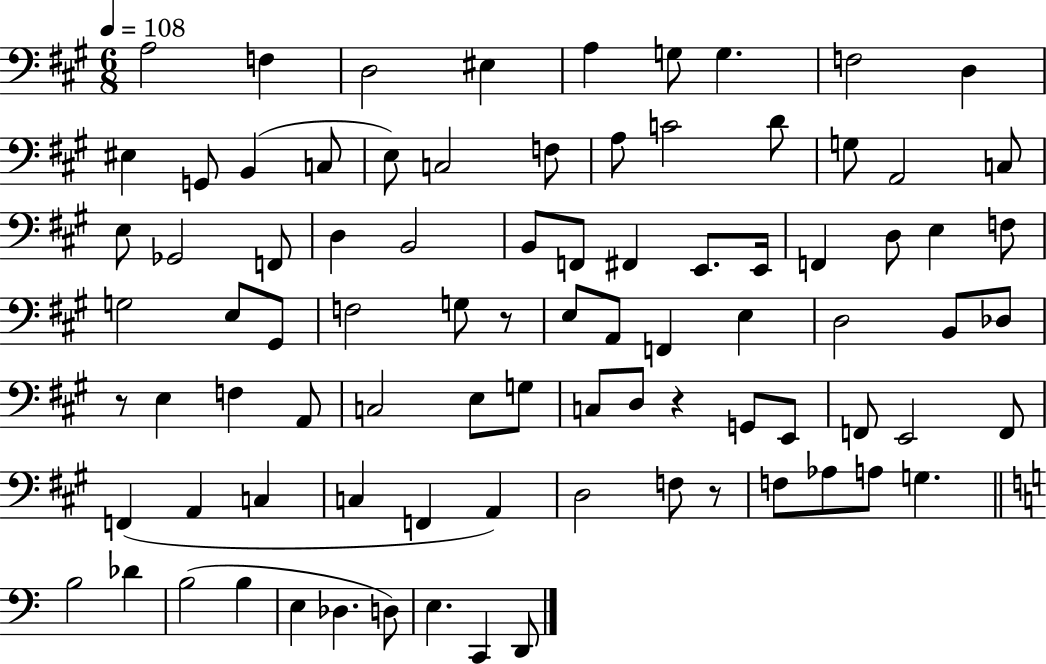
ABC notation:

X:1
T:
M:6/8
L:1/8
Q:1/4=108
K:A clef=bass
A,4 =F,2 | D,4 ^E,2 | A,2 =G, =G,3 | =F,4 D,2 |
^E,2 =G,, (B,,2 =C, | E,) =C,4 =F, | A, =C4 D | =G, A,,4 =C, |
E, _G,,4 =F,, | D,2 B,,4 | B,, =F,, ^F,,2 E,,3/2 E,,/2 | =F,,2 D, E,2 =F, |
=G,4 E, ^G,, | =F,4 =G, z | E, A,, =F,,2 E,2 | D,4 B,, _D, |
z E,2 =F,2 A,, | =C,4 E, =G, | =C, D, z2 =G,, E,, | =F,, E,,4 =F,, |
(=F,,2 A,,2 =C,2 | =C,2 =F,,2 A,,2) | D,4 =F, z | =F, _A, =A, =G,3 ||
K:Am clef=bass
B,4 _D2 | (B,4 B,2 | E,2 _D,3 =D,) | E,3 C,,2 D,, |]